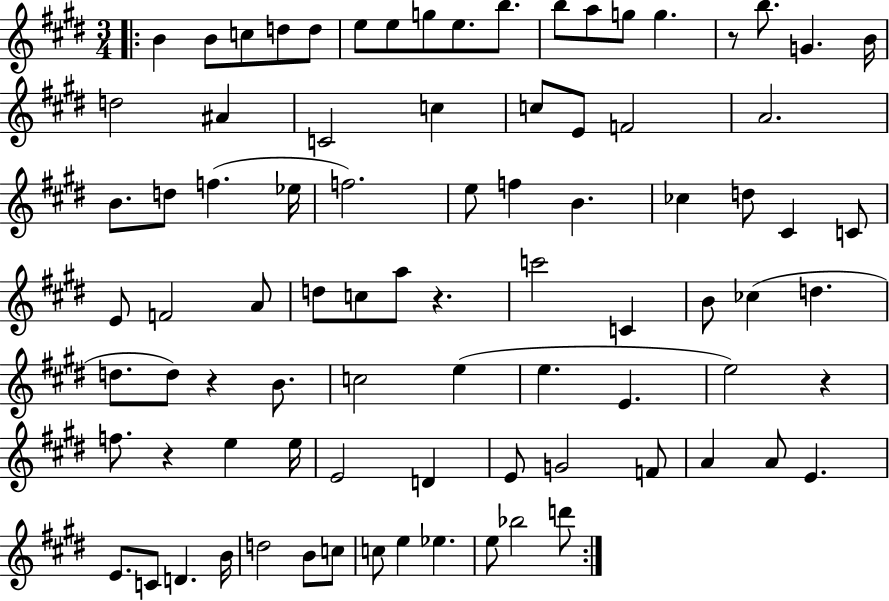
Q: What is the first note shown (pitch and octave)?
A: B4